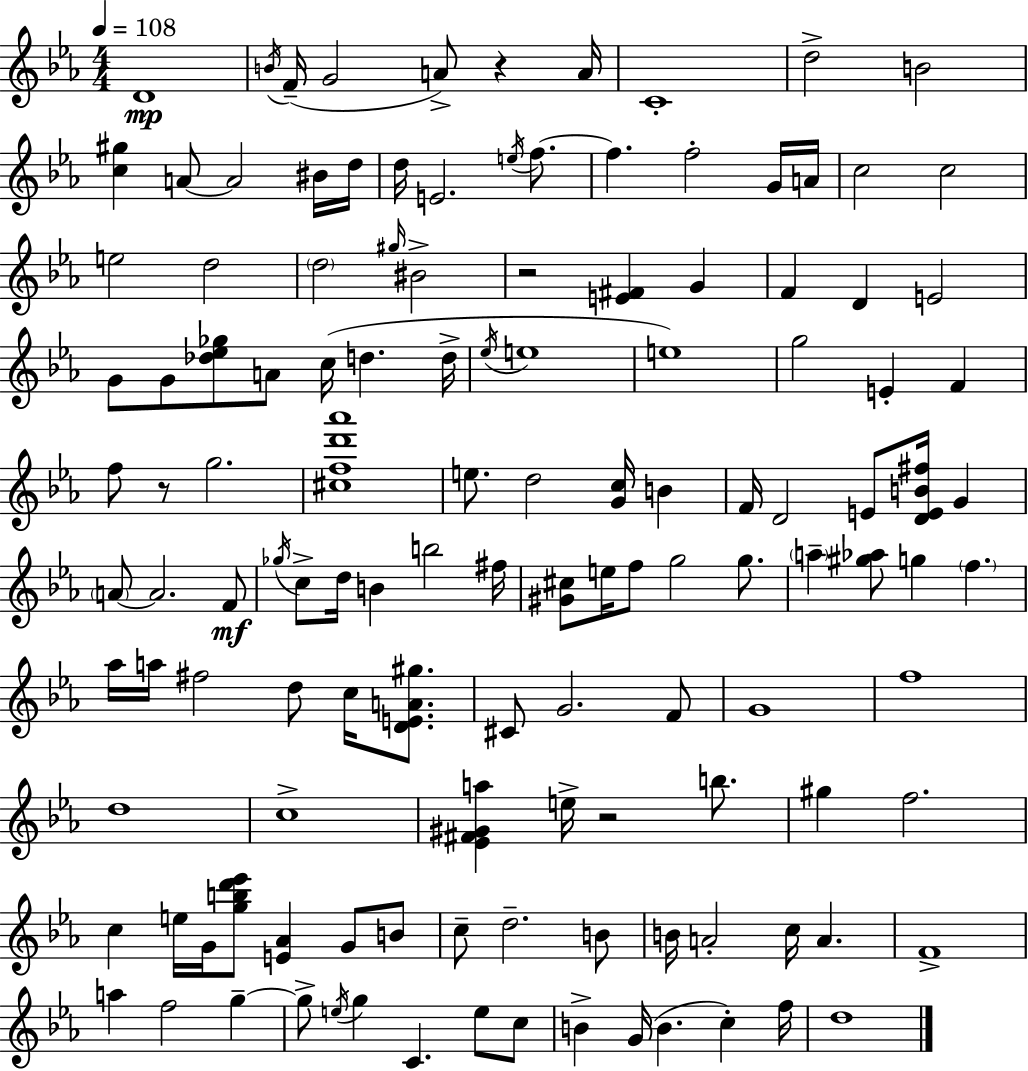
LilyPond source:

{
  \clef treble
  \numericTimeSignature
  \time 4/4
  \key ees \major
  \tempo 4 = 108
  d'1\mp | \acciaccatura { b'16 } f'16--( g'2 a'8->) r4 a'16 | c'1-. | d''2-> b'2 | \break <c'' gis''>4 a'8~ a'2 bis'16 d''16 | d''16 e'2. \acciaccatura { e''16 } f''8.~ | f''4. f''2-. g'16 a'16 | c''2 c''2 | \break e''2 d''2 | \parenthesize d''2 \grace { gis''16 } bis'2-> | r2 <e' fis'>4 g'4 | f'4 d'4 e'2 | \break g'8 g'8 <des'' ees'' ges''>8 a'8 c''16( d''4. d''16-> | \acciaccatura { ees''16 } e''1 | e''1) | g''2 e'4-. f'4 | \break f''8 r8 g''2. | <cis'' f'' d''' aes'''>1 | e''8. d''2 <g' c''>16 b'4 | f'16 d'2 e'8 <d' e' b' fis''>16 g'4 | \break \parenthesize a'8~ a'2. f'8\mf | \acciaccatura { ges''16 } c''8-> d''16 b'4 b''2 fis''16 | <gis' cis''>8 e''16 f''8 g''2 g''8. | \parenthesize a''4-- <gis'' aes''>8 g''4 \parenthesize f''4. | \break aes''16 a''16 fis''2 d''8 c''16 <d' e' a' gis''>8. | cis'8 g'2. f'8 | g'1 | f''1 | \break d''1 | c''1-> | <ees' fis' gis' a''>4 e''16-> r2 b''8. | gis''4 f''2. | \break c''4 e''16 g'16 <g'' b'' d''' ees'''>8 <e' aes'>4 g'8 b'8 | c''8-- d''2.-- b'8 | b'16 a'2-. c''16 a'4. | f'1-> | \break a''4 f''2 g''4--~ | g''8-> \acciaccatura { e''16 } g''4 c'4. e''8 c''8 | b'4-> g'16( b'4. c''4-.) f''16 | d''1 | \break \bar "|."
}